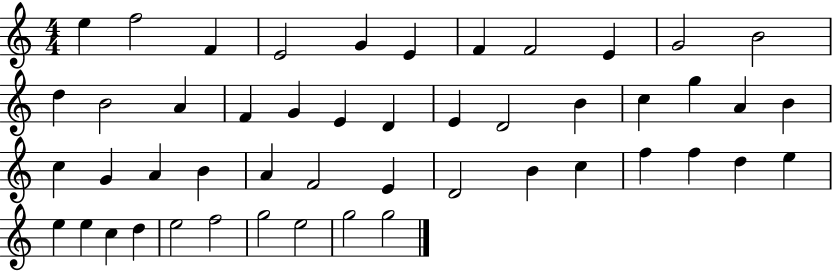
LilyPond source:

{
  \clef treble
  \numericTimeSignature
  \time 4/4
  \key c \major
  e''4 f''2 f'4 | e'2 g'4 e'4 | f'4 f'2 e'4 | g'2 b'2 | \break d''4 b'2 a'4 | f'4 g'4 e'4 d'4 | e'4 d'2 b'4 | c''4 g''4 a'4 b'4 | \break c''4 g'4 a'4 b'4 | a'4 f'2 e'4 | d'2 b'4 c''4 | f''4 f''4 d''4 e''4 | \break e''4 e''4 c''4 d''4 | e''2 f''2 | g''2 e''2 | g''2 g''2 | \break \bar "|."
}